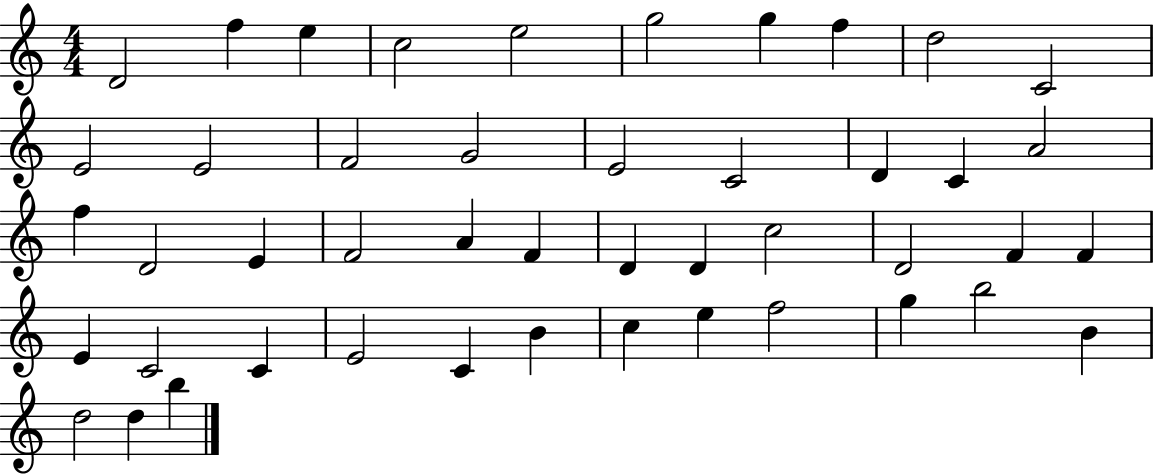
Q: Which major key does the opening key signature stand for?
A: C major